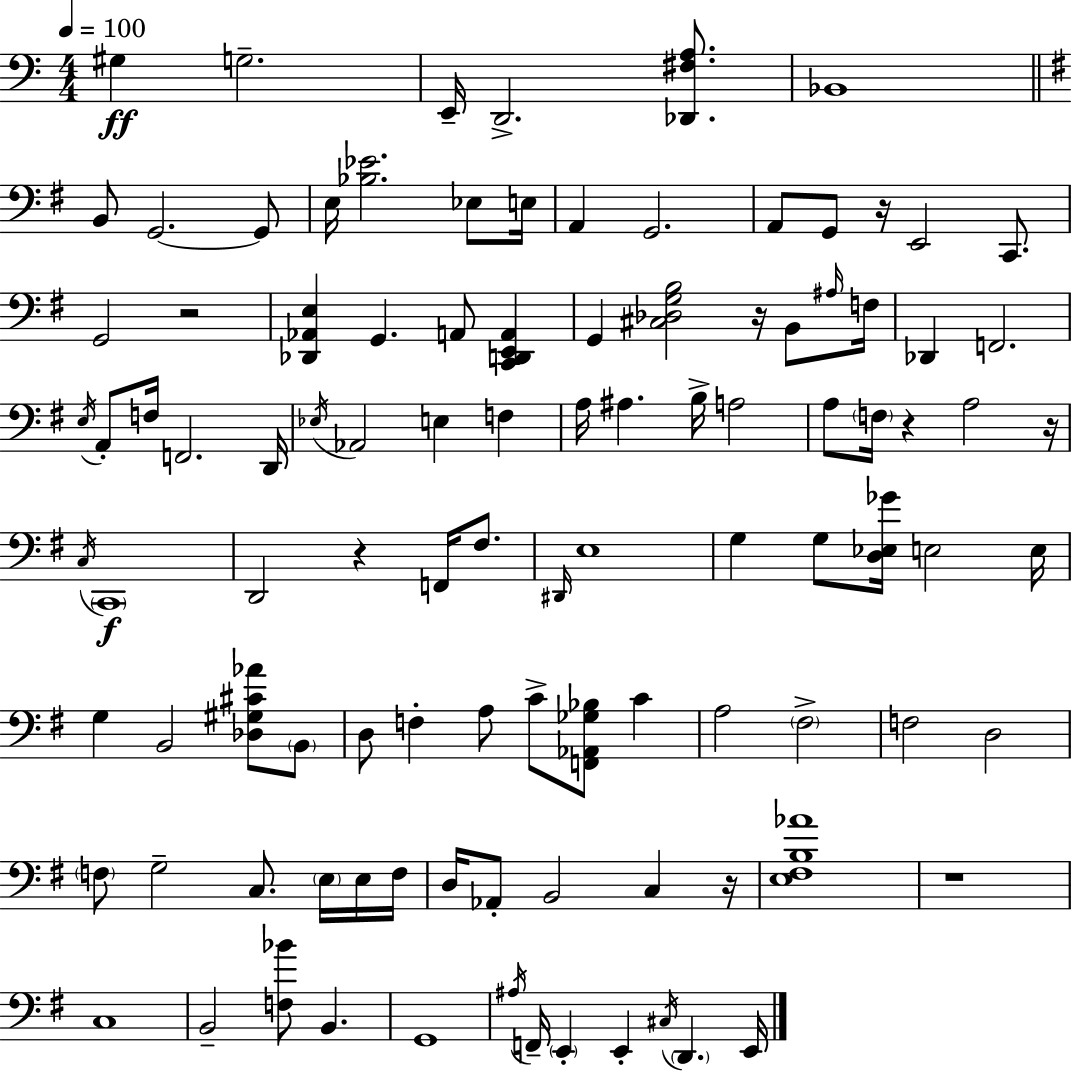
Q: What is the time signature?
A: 4/4